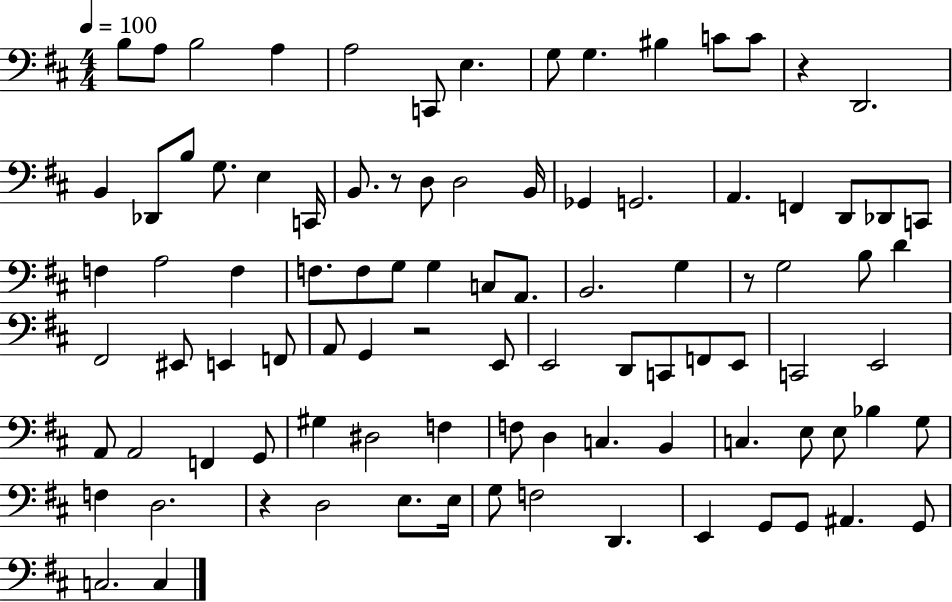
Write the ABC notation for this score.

X:1
T:
M:4/4
L:1/8
Q:1/4=100
K:D clef=bass
B, A, B,4 A,2 | A,4 =C,, E,3 | G, G,3 ^B,2 =C =C | z2 D,,6 |
B,,2 _D,, B, G,3/2 E,2 =C,,/2 | B,,3/2 z D, D,4 B,,/2 | _G,,2 =G,,6 | A,,3 =F,,2 D,, _D,, =C,, |
=F,2 A,4 =F,2 | =F,3/2 =F, G, G,2 =C, A,,3/2 | B,,6 G,2 | z G,4 B, D2 |
F,,4 ^E,, =E,,2 =F,, | A,, G,,2 z4 E,, | E,,4 D,, =C,, =F,, E,, | =C,,4 E,,4 |
A,, A,,4 =F,,2 G,, | ^G,2 ^D,4 =F,2 | =F, D,2 =C,3 B,,2 | =C,3 E, E, _B,2 G, |
=F,2 D,6 | z2 D,4 E,3/2 E,/2 | G, =F,4 D,,3 | E,,2 G,, G,, ^A,,3 G,, |
=C,6 =C,2 |]